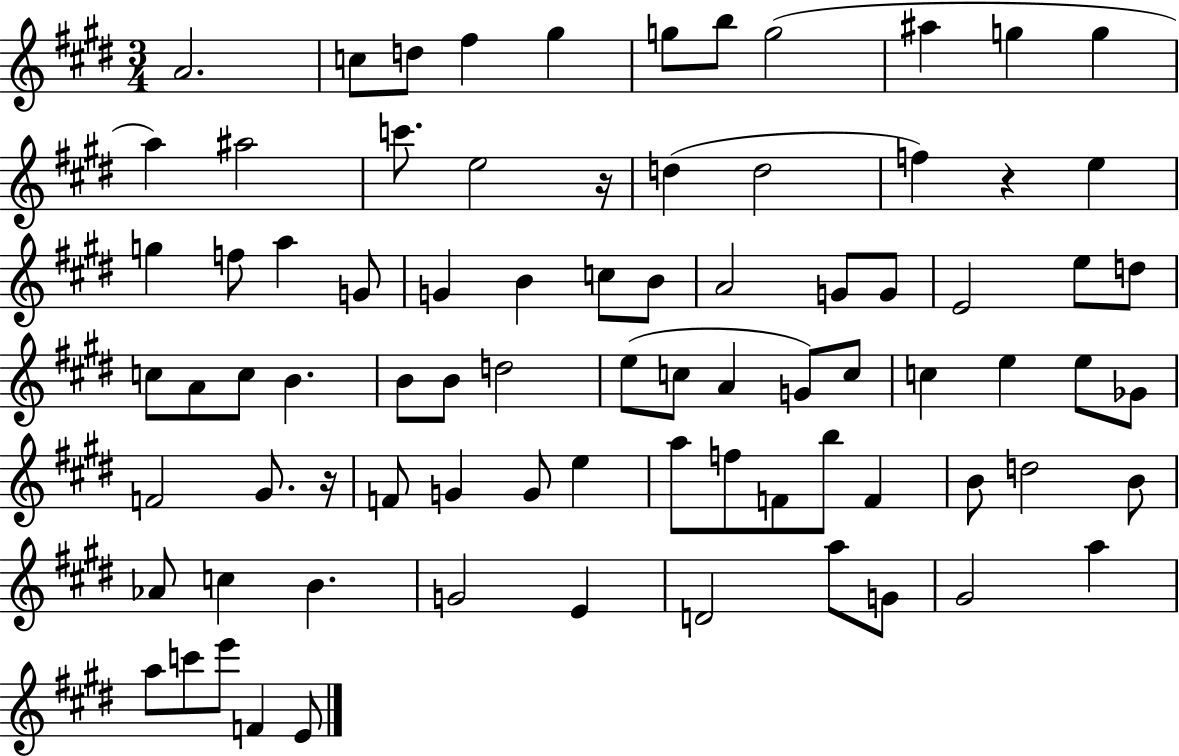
A4/h. C5/e D5/e F#5/q G#5/q G5/e B5/e G5/h A#5/q G5/q G5/q A5/q A#5/h C6/e. E5/h R/s D5/q D5/h F5/q R/q E5/q G5/q F5/e A5/q G4/e G4/q B4/q C5/e B4/e A4/h G4/e G4/e E4/h E5/e D5/e C5/e A4/e C5/e B4/q. B4/e B4/e D5/h E5/e C5/e A4/q G4/e C5/e C5/q E5/q E5/e Gb4/e F4/h G#4/e. R/s F4/e G4/q G4/e E5/q A5/e F5/e F4/e B5/e F4/q B4/e D5/h B4/e Ab4/e C5/q B4/q. G4/h E4/q D4/h A5/e G4/e G#4/h A5/q A5/e C6/e E6/e F4/q E4/e